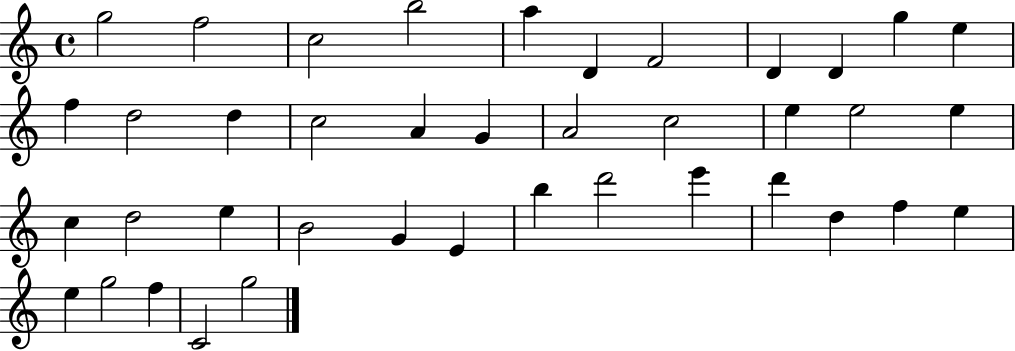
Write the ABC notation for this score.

X:1
T:
M:C
L:1/8
K:C
g4 f4 | c4 b4 | a2 D2 F4 | D2 D2 g2 e2 |
f2 d4 d2 | c4 A2 G2 | A4 c4 | e2 e4 e2 |
c2 d4 e2 | B4 G2 E2 | b2 d'4 e'2 | d'2 d2 f2 e2 |
e2 g4 f2 | C4 g4 |]